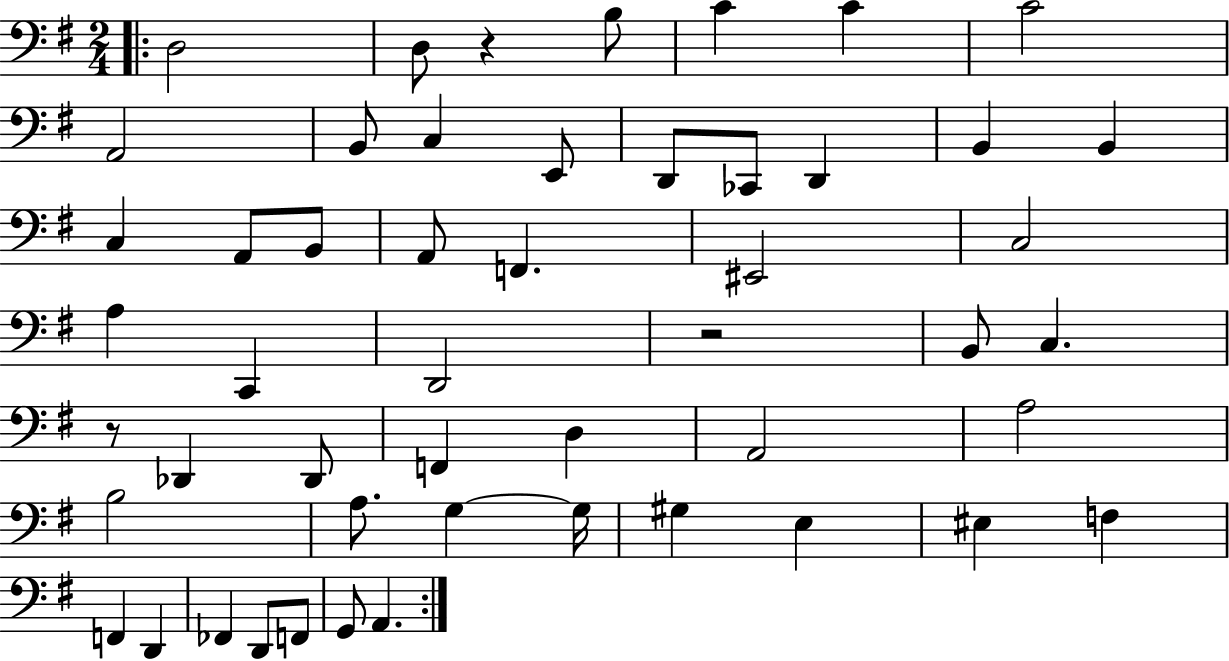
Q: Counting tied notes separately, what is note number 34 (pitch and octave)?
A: B3